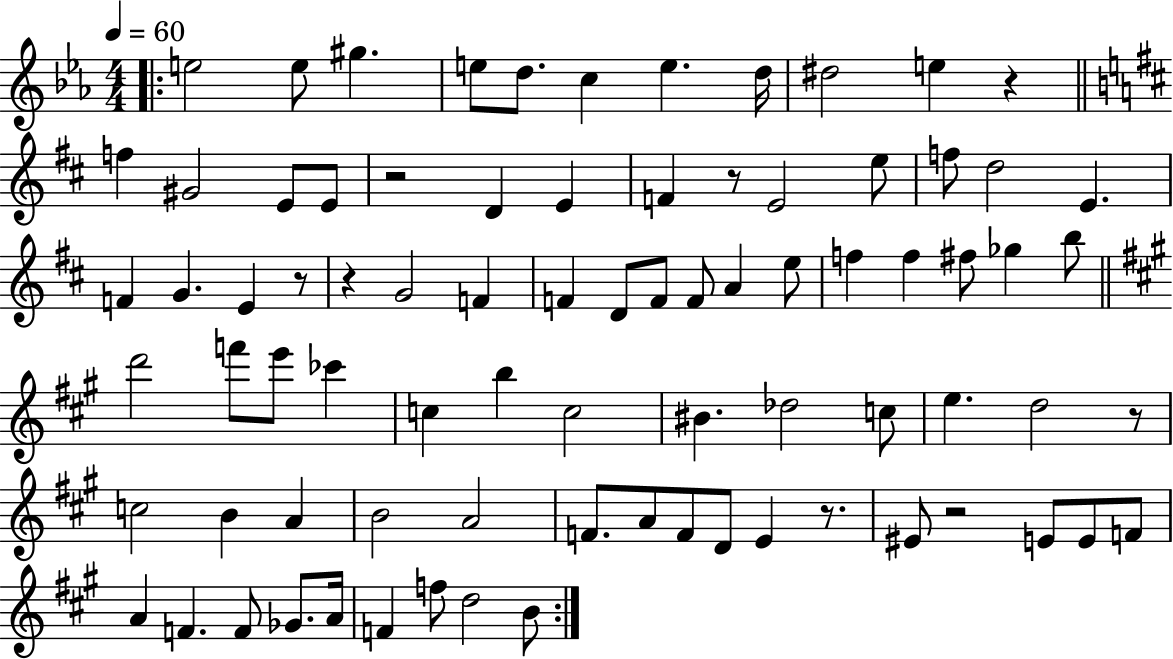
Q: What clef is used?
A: treble